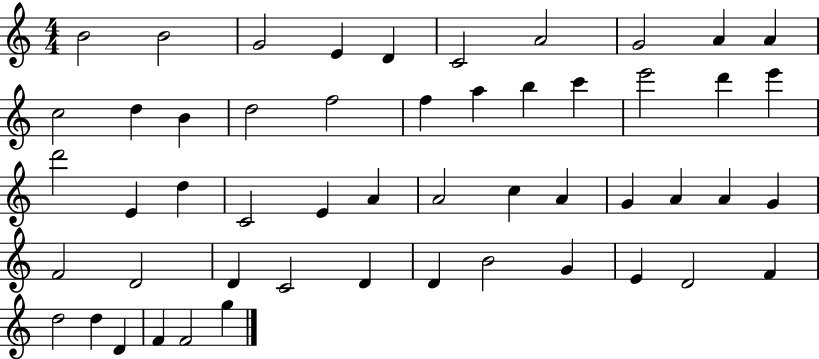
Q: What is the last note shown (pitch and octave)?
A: G5